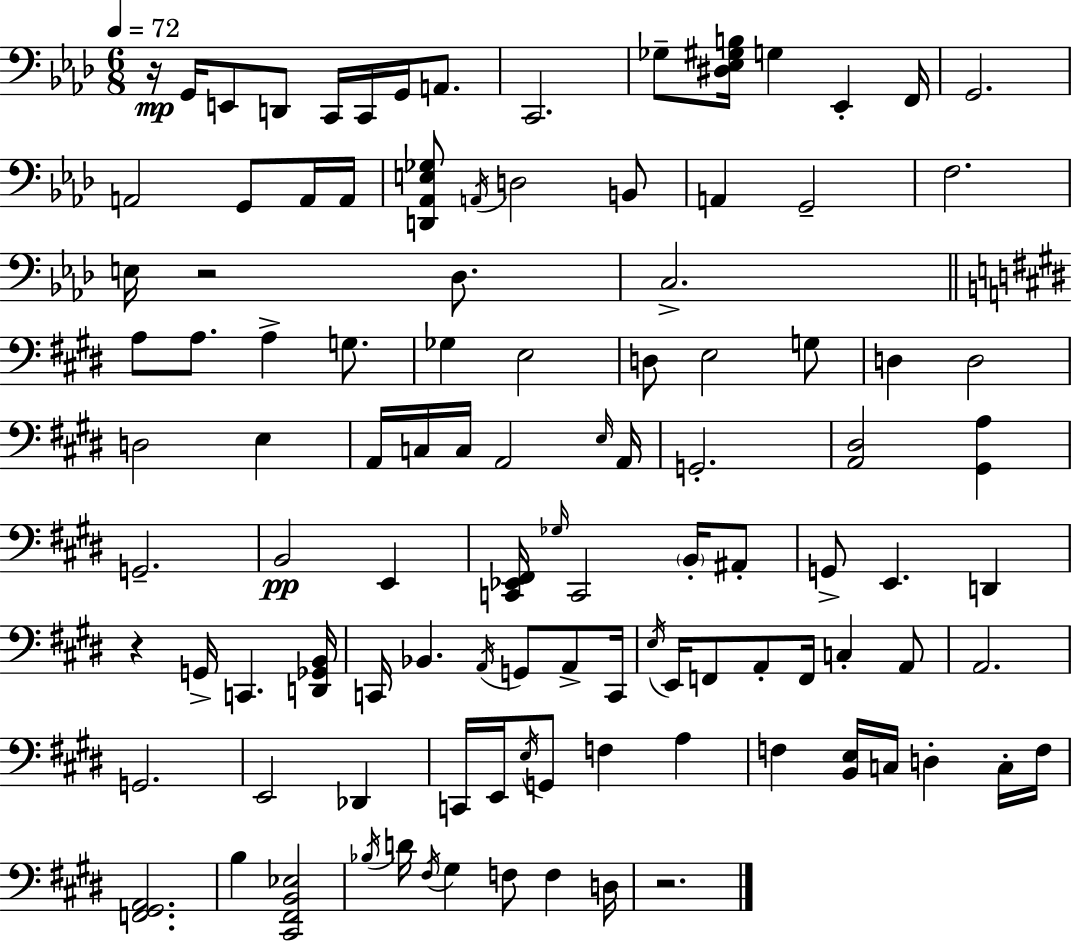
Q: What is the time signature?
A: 6/8